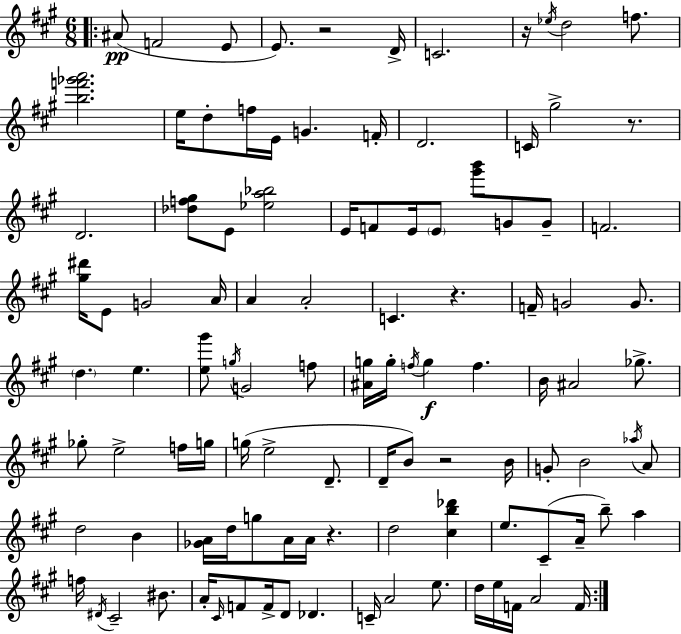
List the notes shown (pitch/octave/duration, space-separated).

A#4/e F4/h E4/e E4/e. R/h D4/s C4/h. R/s {Eb5/s} D5/h F5/e. [B5,F6,Gb6,A6]/h. E5/s D5/e F5/s E4/s G4/q. F4/s D4/h. C4/s G#5/h R/e. D4/h. [Db5,F5,G#5]/e E4/e [Eb5,A5,Bb5]/h E4/s F4/e E4/s E4/e [G#6,B6]/e G4/e G4/e F4/h. [G#5,D#6]/s E4/e G4/h A4/s A4/q A4/h C4/q. R/q. F4/s G4/h G4/e. D5/q. E5/q. [E5,G#6]/e {G5/s} G4/h F5/e [A#4,G5]/s G5/s {F5/s} G5/q F5/q. B4/s A#4/h Gb5/e. Gb5/e E5/h F5/s G5/s G5/s E5/h D4/e. D4/s B4/e R/h B4/s G4/e B4/h {Ab5/s} A4/e D5/h B4/q [Gb4,A4]/s D5/s G5/e A4/s A4/s R/q. D5/h [C#5,B5,Db6]/q E5/e. C#4/e A4/s B5/e A5/q F5/s {D#4/s} C#4/h B#4/e. A4/s {C#4/s} F4/e F4/s D4/e Db4/q. C4/s A4/h E5/e. D5/s E5/s F4/s A4/h F4/s